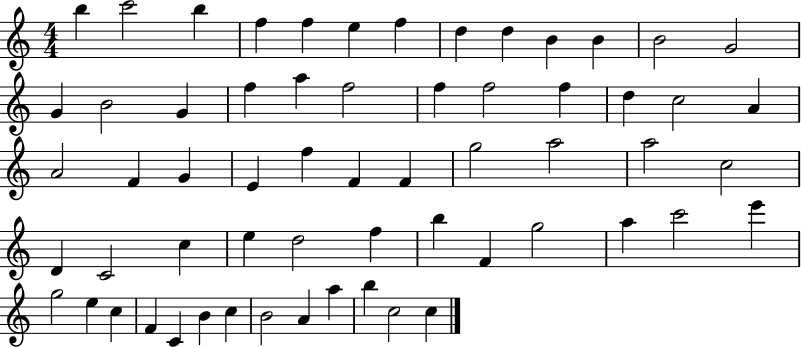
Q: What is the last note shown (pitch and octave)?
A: C5